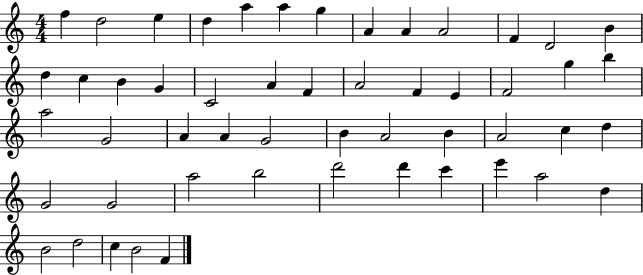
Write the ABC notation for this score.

X:1
T:
M:4/4
L:1/8
K:C
f2 d4 e2 | d2 a2 a2 g2 | A2 A2 A4 | F2 D4 B2 |
d2 c2 B2 G2 | C4 A2 F2 | A4 F2 E2 | F4 g2 b2 |
a4 G4 | A2 A2 G4 | B2 A4 B2 | A4 c2 d2 |
G4 G4 | a4 b4 | d'4 d'2 c'2 | e'2 a4 d2 |
B4 d4 | c2 B4 F2 |]